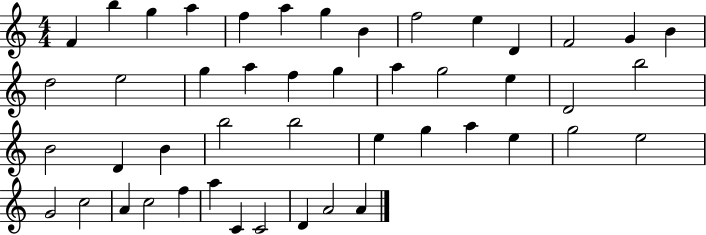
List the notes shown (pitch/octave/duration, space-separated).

F4/q B5/q G5/q A5/q F5/q A5/q G5/q B4/q F5/h E5/q D4/q F4/h G4/q B4/q D5/h E5/h G5/q A5/q F5/q G5/q A5/q G5/h E5/q D4/h B5/h B4/h D4/q B4/q B5/h B5/h E5/q G5/q A5/q E5/q G5/h E5/h G4/h C5/h A4/q C5/h F5/q A5/q C4/q C4/h D4/q A4/h A4/q